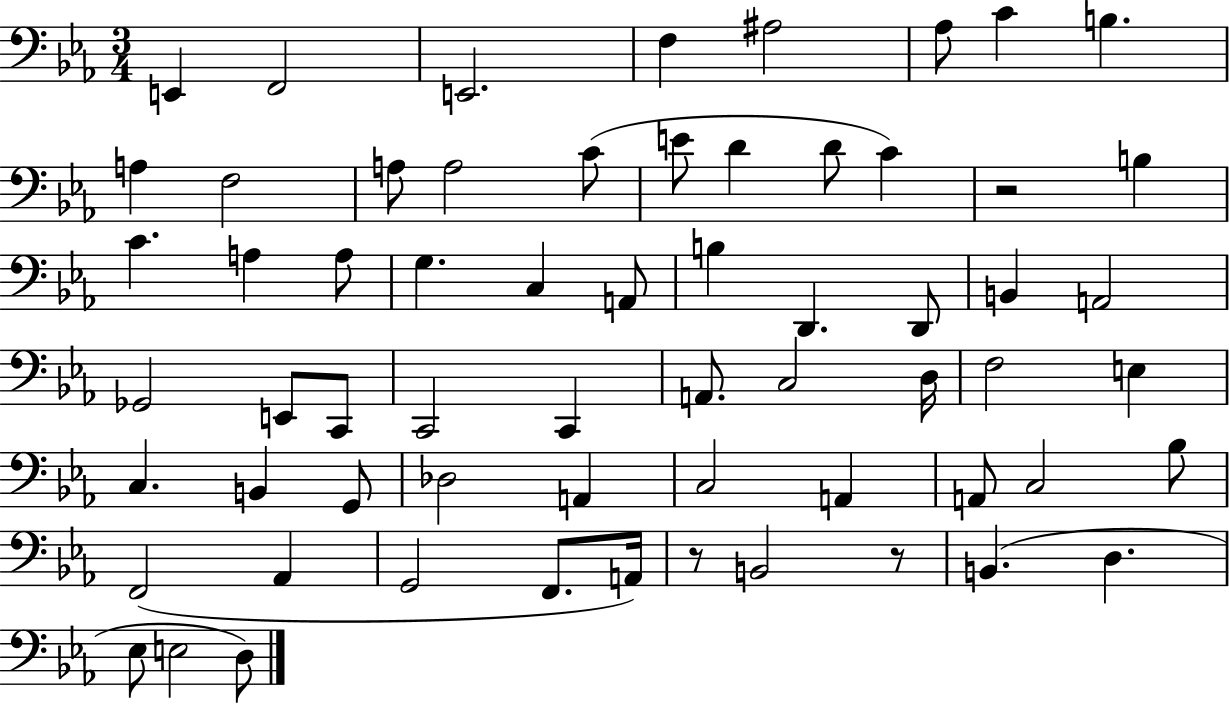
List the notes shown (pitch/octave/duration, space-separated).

E2/q F2/h E2/h. F3/q A#3/h Ab3/e C4/q B3/q. A3/q F3/h A3/e A3/h C4/e E4/e D4/q D4/e C4/q R/h B3/q C4/q. A3/q A3/e G3/q. C3/q A2/e B3/q D2/q. D2/e B2/q A2/h Gb2/h E2/e C2/e C2/h C2/q A2/e. C3/h D3/s F3/h E3/q C3/q. B2/q G2/e Db3/h A2/q C3/h A2/q A2/e C3/h Bb3/e F2/h Ab2/q G2/h F2/e. A2/s R/e B2/h R/e B2/q. D3/q. Eb3/e E3/h D3/e